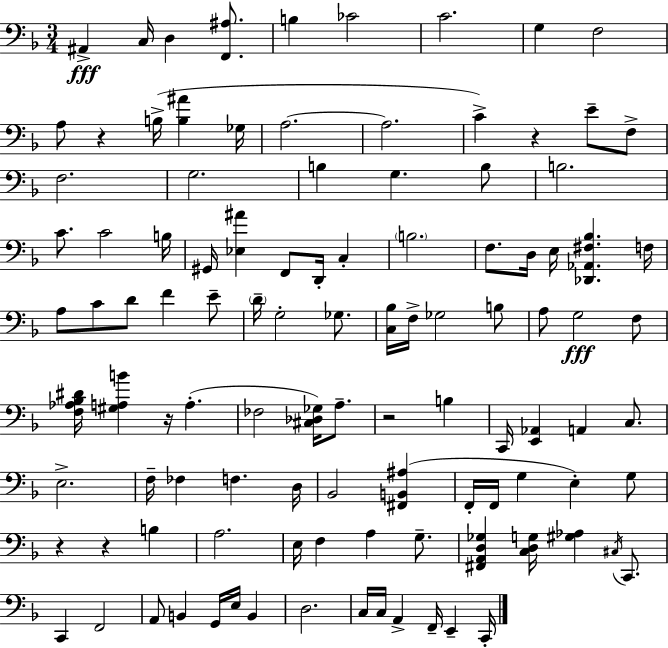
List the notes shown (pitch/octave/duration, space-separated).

A#2/q C3/s D3/q [F2,A#3]/e. B3/q Cb4/h C4/h. G3/q F3/h A3/e R/q B3/s [B3,A#4]/q Gb3/s A3/h. A3/h. C4/q R/q E4/e F3/e F3/h. G3/h. B3/q G3/q. B3/e B3/h. C4/e. C4/h B3/s G#2/s [Eb3,A#4]/q F2/e D2/s C3/q B3/h. F3/e. D3/s E3/s [Db2,Ab2,F#3,Bb3]/q. F3/s A3/e C4/e D4/e F4/q E4/e D4/s G3/h Gb3/e. [C3,Bb3]/s F3/s Gb3/h B3/e A3/e G3/h F3/e [F3,Ab3,Bb3,D#4]/s [G#3,A3,B4]/q R/s A3/q. Fb3/h [C#3,Db3,Gb3]/s A3/e. R/h B3/q C2/s [E2,Ab2]/q A2/q C3/e. E3/h. F3/s Fb3/q F3/q. D3/s Bb2/h [F#2,B2,A#3]/q F2/s F2/s G3/q E3/q G3/e R/q R/q B3/q A3/h. E3/s F3/q A3/q G3/e. [F#2,A2,D3,Gb3]/q [C3,D3,G3]/s [G#3,Ab3]/q {C#3/s} C2/e. C2/q F2/h A2/e B2/q G2/s E3/s B2/q D3/h. C3/s C3/s A2/q F2/s E2/q C2/s